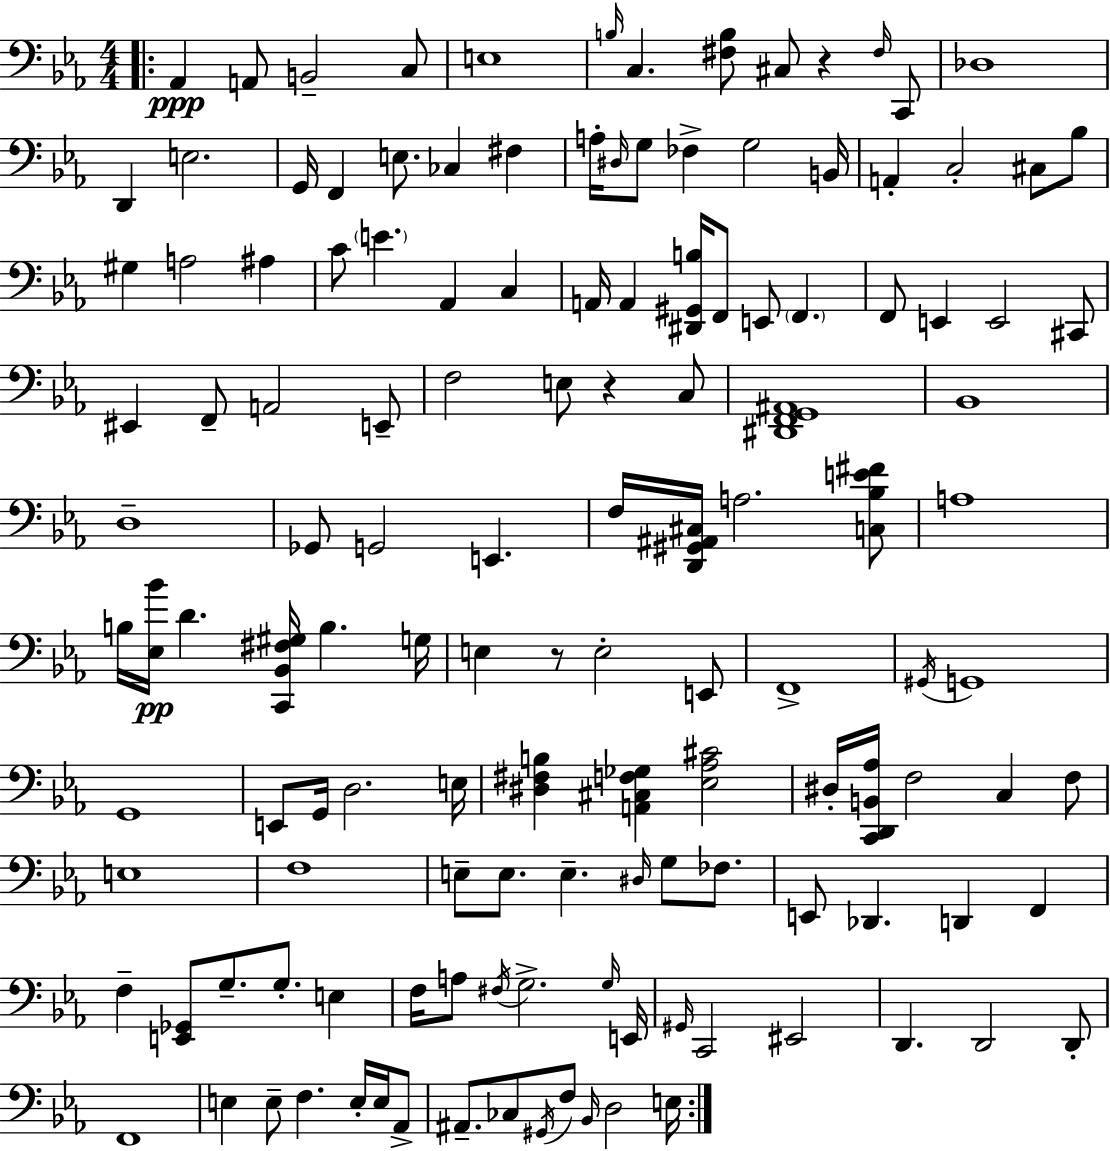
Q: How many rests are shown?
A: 3